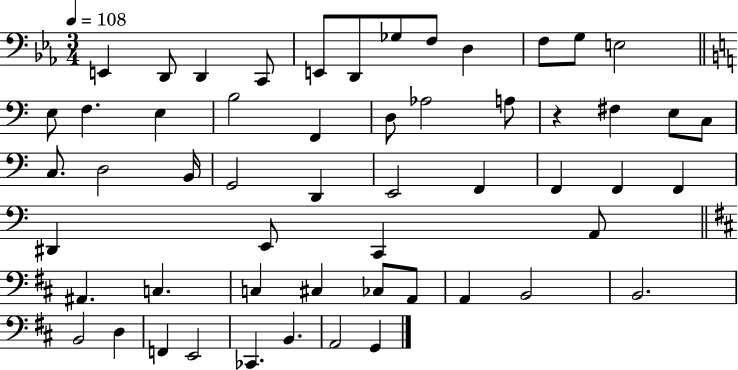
E2/q D2/e D2/q C2/e E2/e D2/e Gb3/e F3/e D3/q F3/e G3/e E3/h E3/e F3/q. E3/q B3/h F2/q D3/e Ab3/h A3/e R/q F#3/q E3/e C3/e C3/e. D3/h B2/s G2/h D2/q E2/h F2/q F2/q F2/q F2/q D#2/q E2/e C2/q A2/e A#2/q. C3/q. C3/q C#3/q Cb3/e A2/e A2/q B2/h B2/h. B2/h D3/q F2/q E2/h Cb2/q. B2/q. A2/h G2/q